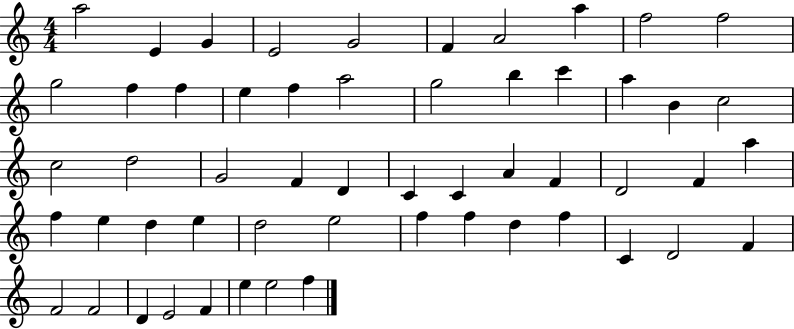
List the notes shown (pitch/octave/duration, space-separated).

A5/h E4/q G4/q E4/h G4/h F4/q A4/h A5/q F5/h F5/h G5/h F5/q F5/q E5/q F5/q A5/h G5/h B5/q C6/q A5/q B4/q C5/h C5/h D5/h G4/h F4/q D4/q C4/q C4/q A4/q F4/q D4/h F4/q A5/q F5/q E5/q D5/q E5/q D5/h E5/h F5/q F5/q D5/q F5/q C4/q D4/h F4/q F4/h F4/h D4/q E4/h F4/q E5/q E5/h F5/q